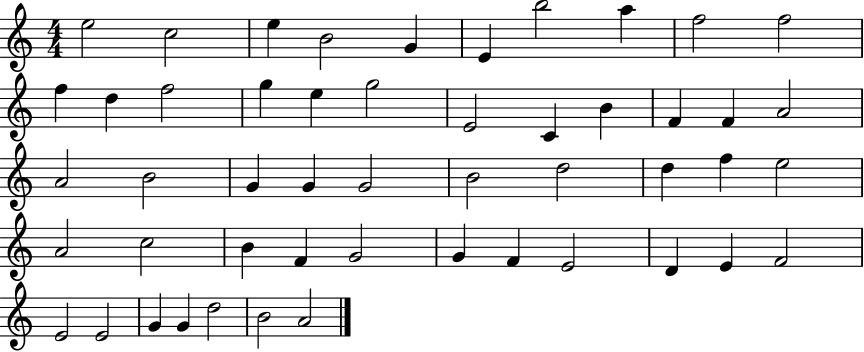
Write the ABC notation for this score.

X:1
T:
M:4/4
L:1/8
K:C
e4 c4 | e2 B4 G2 | E2 b4 a2 | f4 f4 |
f2 d2 f4 | g2 e2 g4 | E4 C2 B2 | F2 F2 A4 |
A4 B4 | G2 G2 G4 | B4 d4 | d2 f2 e4 |
A4 c4 | B2 F2 G4 | G2 F2 E4 | D2 E2 F4 |
E4 E4 | G2 G2 d4 | B4 A4 |]